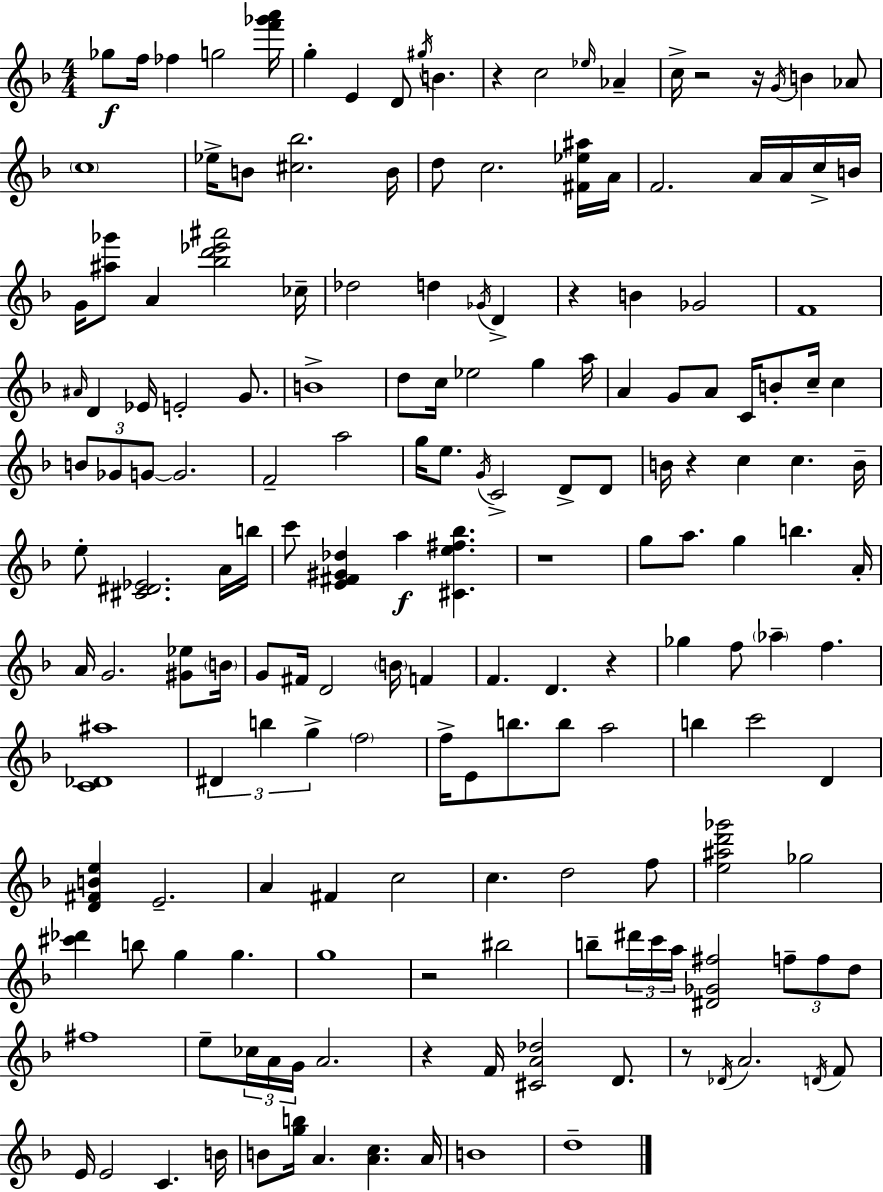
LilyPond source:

{
  \clef treble
  \numericTimeSignature
  \time 4/4
  \key f \major
  ges''8\f f''16 fes''4 g''2 <f''' ges''' a'''>16 | g''4-. e'4 d'8 \acciaccatura { gis''16 } b'4. | r4 c''2 \grace { ees''16 } aes'4-- | c''16-> r2 r16 \acciaccatura { g'16 } b'4 aes'8 | \break \parenthesize c''1 | ees''16-> b'8 <cis'' bes''>2. b'16 | d''8 c''2. <fis' ees'' ais''>16 a'16 | f'2. a'16 a'16 c''16-> b'16 | \break g'16 <ais'' ges'''>8 a'4 <bes'' d''' ees''' ais'''>2 ces''16-- | des''2 d''4 \acciaccatura { ges'16 } d'4-> | r4 b'4 ges'2 | f'1 | \break \grace { ais'16 } d'4 ees'16 e'2-. g'8. | b'1-> | d''8 c''16 ees''2 g''4 a''16 | a'4 g'8 a'8 c'16 b'8-. c''16-- c''4 | \break \tuplet 3/2 { b'8 ges'8 g'8~ } g'2. | f'2-- a''2 | g''16 e''8. \acciaccatura { g'16 } c'2-> d'8-> d'8 | b'16 r4 c''4 c''4. b'16-- | \break e''8-. <cis' dis' ees'>2. a'16 b''16 | c'''8 <e' fis' gis' des''>4 a''4\f <cis' e'' fis'' bes''>4. | r1 | g''8 a''8. g''4 b''4. a'16-. | \break a'16 g'2. <gis' ees''>8 \parenthesize b'16 | g'8 fis'16 d'2 \parenthesize b'16 f'4 | f'4. d'4. r4 | ges''4 f''8 \parenthesize aes''4-- f''4. | \break <c' des' ais''>1 | \tuplet 3/2 { dis'4 b''4 g''4-> } \parenthesize f''2 | f''16-> e'8 b''8. b''8 a''2 | b''4 c'''2 d'4 | \break <d' fis' b' e''>4 e'2.-- | a'4 fis'4 c''2 | c''4. d''2 f''8 | <e'' ais'' d''' ges'''>2 ges''2 | \break <cis''' des'''>4 b''8 g''4 g''4. | g''1 | r2 bis''2 | b''8-- \tuplet 3/2 { dis'''16 c'''16 a''16 } <dis' ges' fis''>2 \tuplet 3/2 { f''8-- f''8 d''8 } | \break fis''1 | e''8-- \tuplet 3/2 { ces''16 a'16 g'16 } a'2. | r4 f'16 <cis' a' des''>2 d'8. | r8 \acciaccatura { des'16 } a'2. \acciaccatura { d'16 } f'8 | \break e'16 e'2 c'4. b'16 | b'8 <g'' b''>16 a'4. <a' c''>4. a'16 | b'1 | d''1-- | \break \bar "|."
}